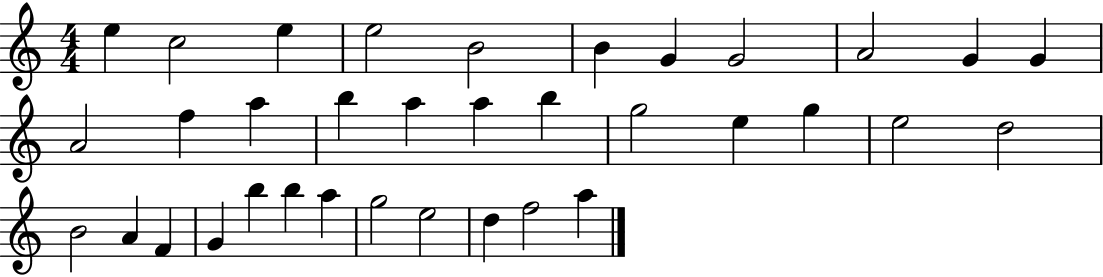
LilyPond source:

{
  \clef treble
  \numericTimeSignature
  \time 4/4
  \key c \major
  e''4 c''2 e''4 | e''2 b'2 | b'4 g'4 g'2 | a'2 g'4 g'4 | \break a'2 f''4 a''4 | b''4 a''4 a''4 b''4 | g''2 e''4 g''4 | e''2 d''2 | \break b'2 a'4 f'4 | g'4 b''4 b''4 a''4 | g''2 e''2 | d''4 f''2 a''4 | \break \bar "|."
}